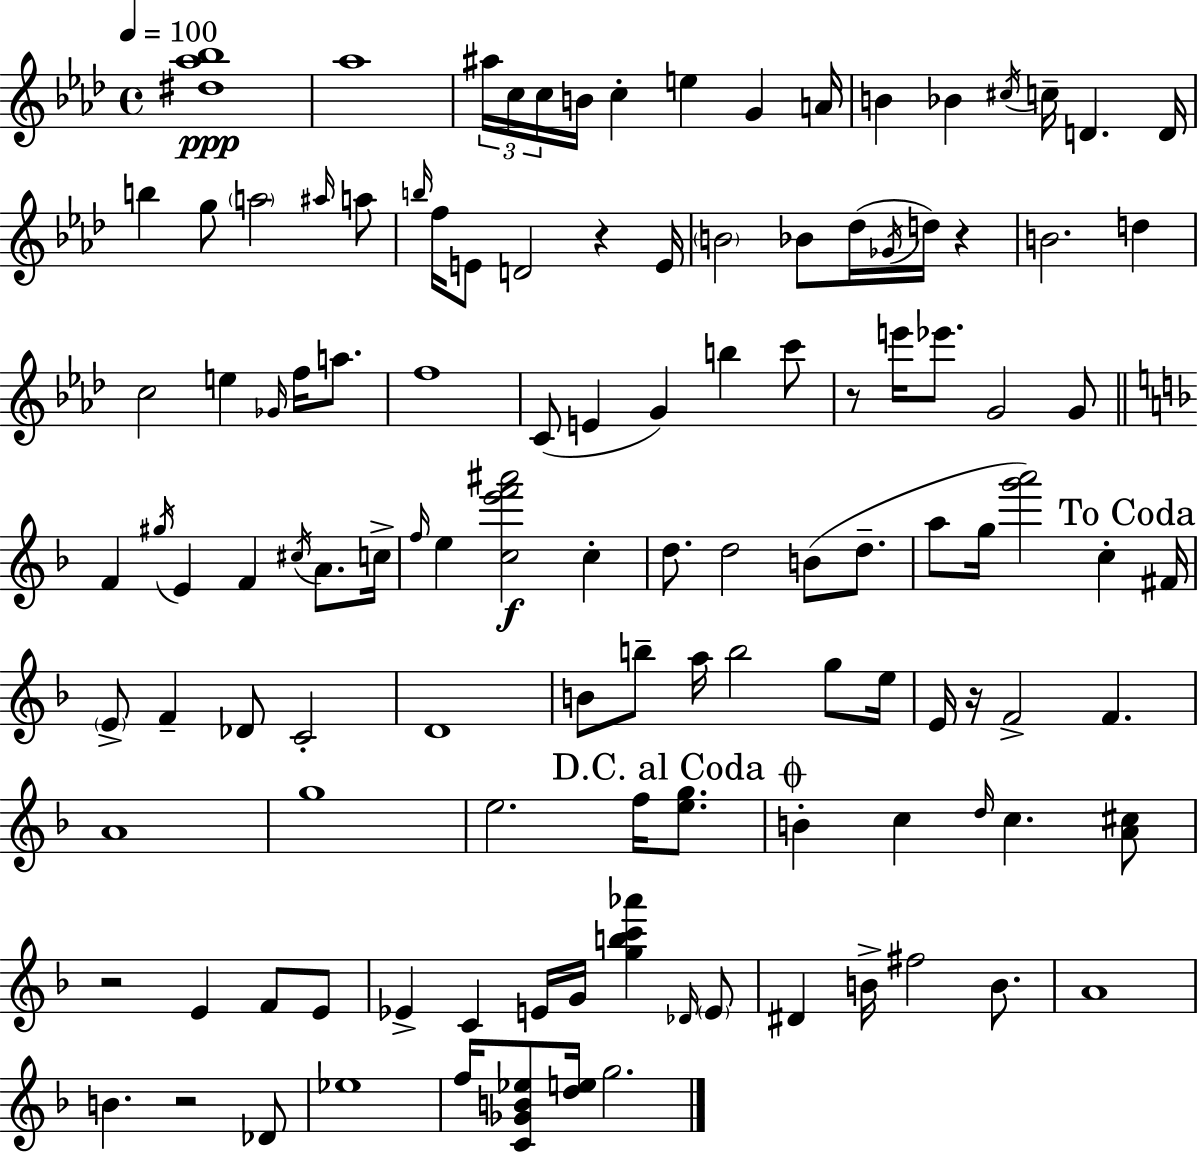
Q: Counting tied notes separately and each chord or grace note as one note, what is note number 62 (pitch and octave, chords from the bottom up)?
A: B4